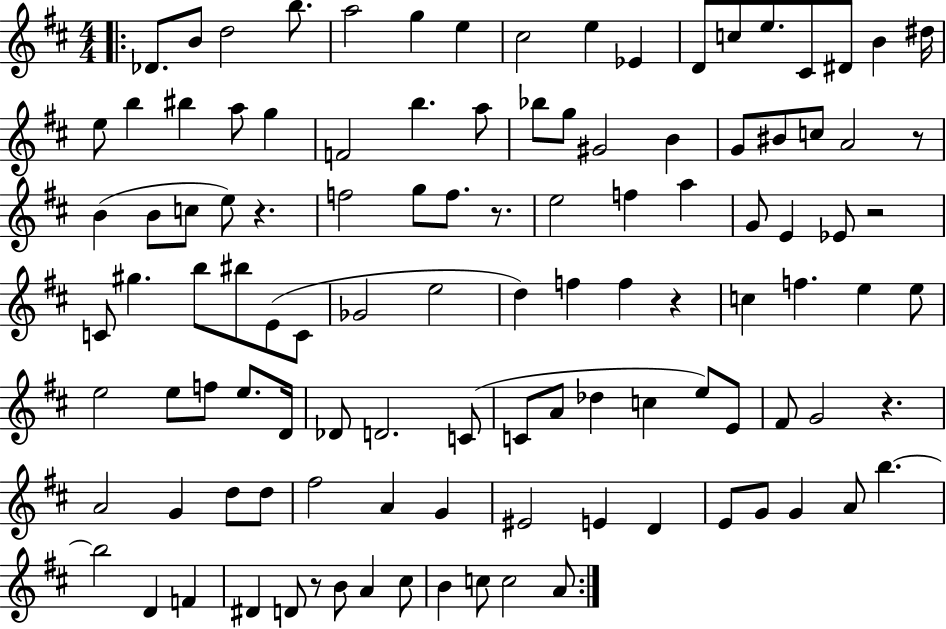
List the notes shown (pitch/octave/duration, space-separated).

Db4/e. B4/e D5/h B5/e. A5/h G5/q E5/q C#5/h E5/q Eb4/q D4/e C5/e E5/e. C#4/e D#4/e B4/q D#5/s E5/e B5/q B#5/q A5/e G5/q F4/h B5/q. A5/e Bb5/e G5/e G#4/h B4/q G4/e B#4/e C5/e A4/h R/e B4/q B4/e C5/e E5/e R/q. F5/h G5/e F5/e. R/e. E5/h F5/q A5/q G4/e E4/q Eb4/e R/h C4/e G#5/q. B5/e B#5/e E4/e C4/e Gb4/h E5/h D5/q F5/q F5/q R/q C5/q F5/q. E5/q E5/e E5/h E5/e F5/e E5/e. D4/s Db4/e D4/h. C4/e C4/e A4/e Db5/q C5/q E5/e E4/e F#4/e G4/h R/q. A4/h G4/q D5/e D5/e F#5/h A4/q G4/q E#4/h E4/q D4/q E4/e G4/e G4/q A4/e B5/q. B5/h D4/q F4/q D#4/q D4/e R/e B4/e A4/q C#5/e B4/q C5/e C5/h A4/e